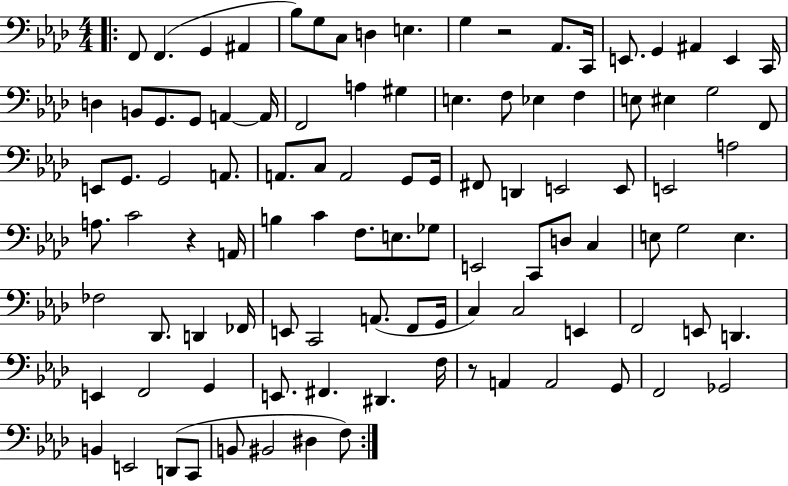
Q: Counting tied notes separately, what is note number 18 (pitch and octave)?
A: D3